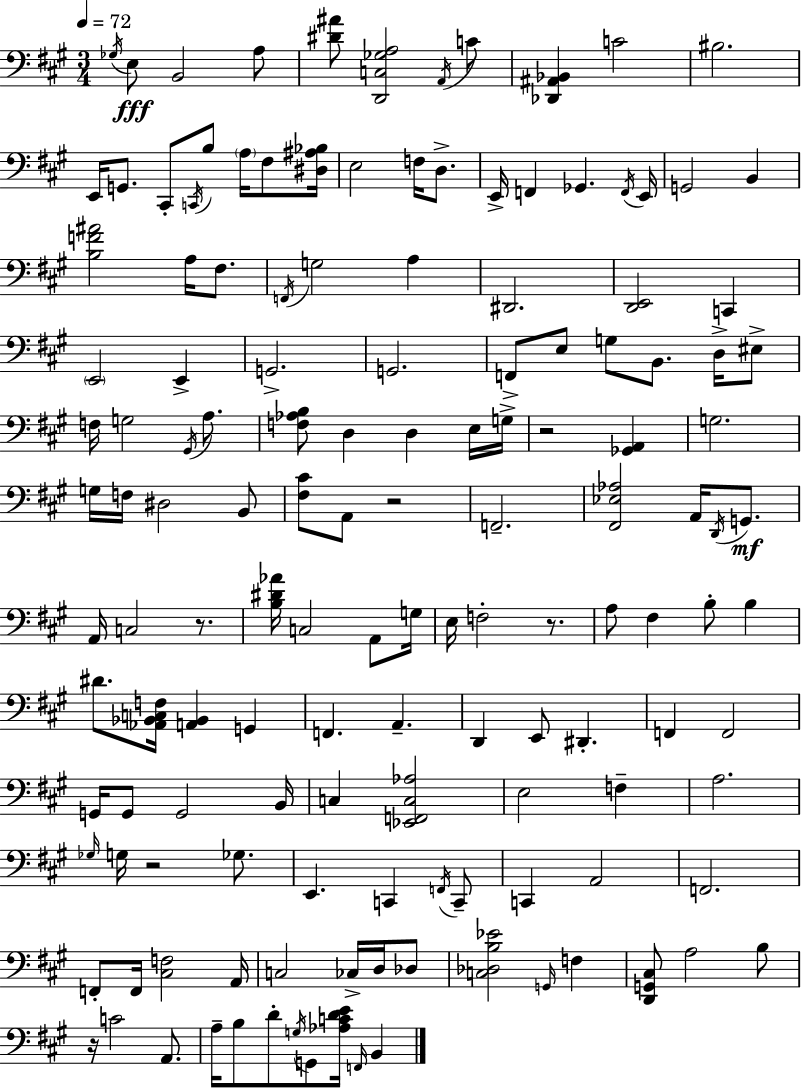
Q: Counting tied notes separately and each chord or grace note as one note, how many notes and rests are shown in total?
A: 142